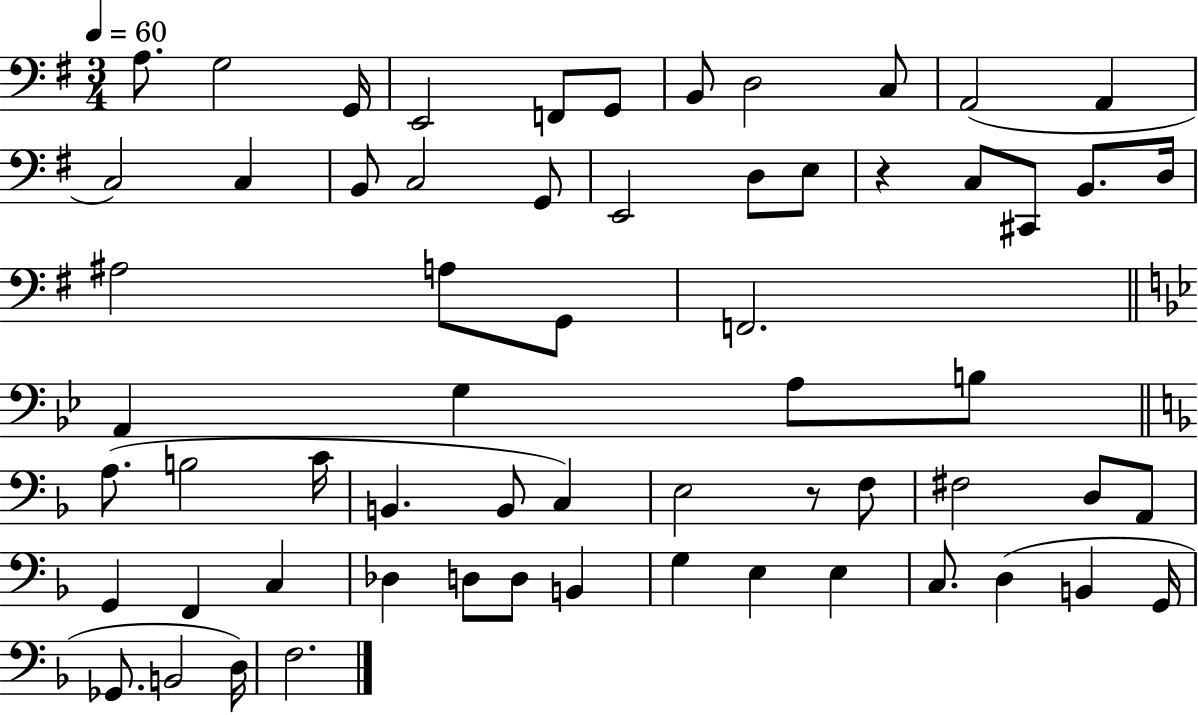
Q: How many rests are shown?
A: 2